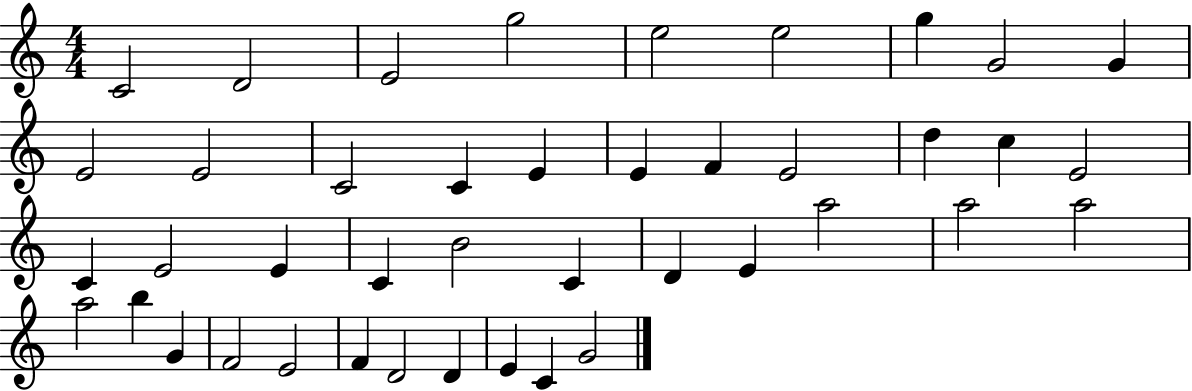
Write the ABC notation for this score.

X:1
T:
M:4/4
L:1/8
K:C
C4 D4 | E4 g4 | e4 e4 | g2 G4 G2 |
E4 E4 | C4 C2 E2 | E2 F2 E4 | d2 c2 E4 |
C2 E4 E2 | C2 B4 C2 | D2 E2 a4 | a4 a4 |
a4 b2 G2 | F4 E4 | F2 D4 D2 | E2 C2 G4 |]